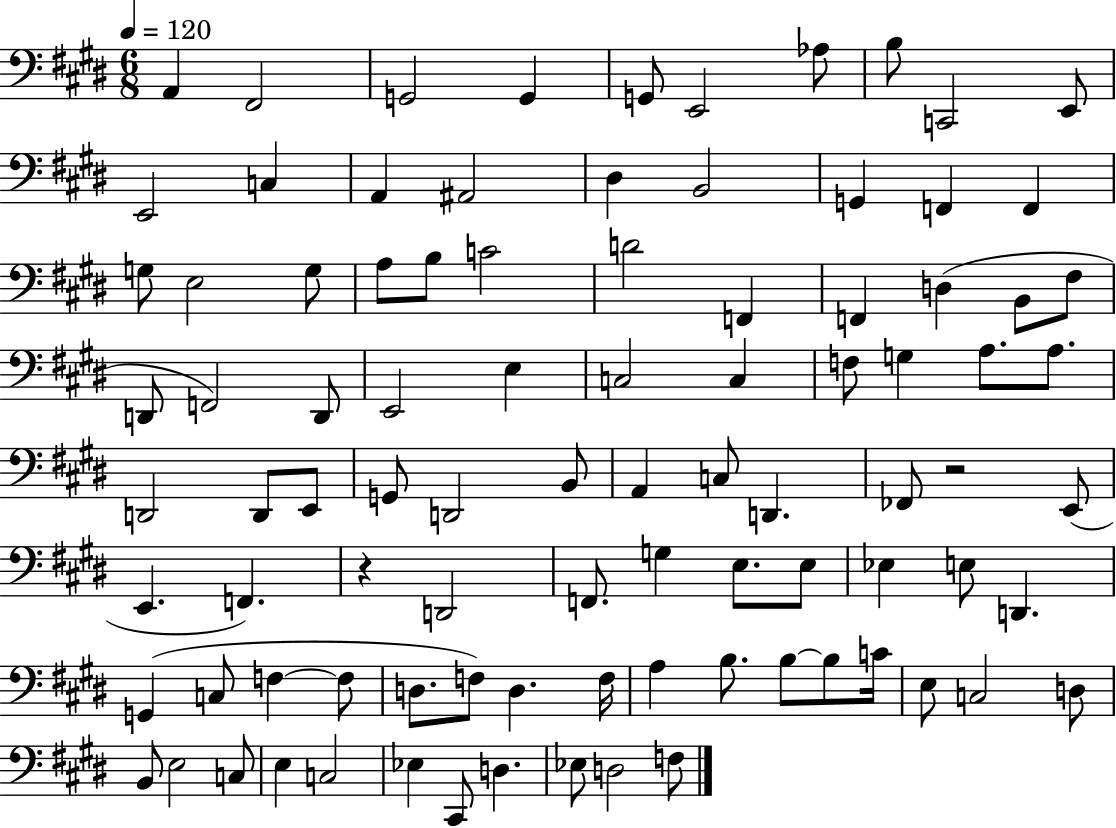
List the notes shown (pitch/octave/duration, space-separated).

A2/q F#2/h G2/h G2/q G2/e E2/h Ab3/e B3/e C2/h E2/e E2/h C3/q A2/q A#2/h D#3/q B2/h G2/q F2/q F2/q G3/e E3/h G3/e A3/e B3/e C4/h D4/h F2/q F2/q D3/q B2/e F#3/e D2/e F2/h D2/e E2/h E3/q C3/h C3/q F3/e G3/q A3/e. A3/e. D2/h D2/e E2/e G2/e D2/h B2/e A2/q C3/e D2/q. Fb2/e R/h E2/e E2/q. F2/q. R/q D2/h F2/e. G3/q E3/e. E3/e Eb3/q E3/e D2/q. G2/q C3/e F3/q F3/e D3/e. F3/e D3/q. F3/s A3/q B3/e. B3/e B3/e C4/s E3/e C3/h D3/e B2/e E3/h C3/e E3/q C3/h Eb3/q C#2/e D3/q. Eb3/e D3/h F3/e